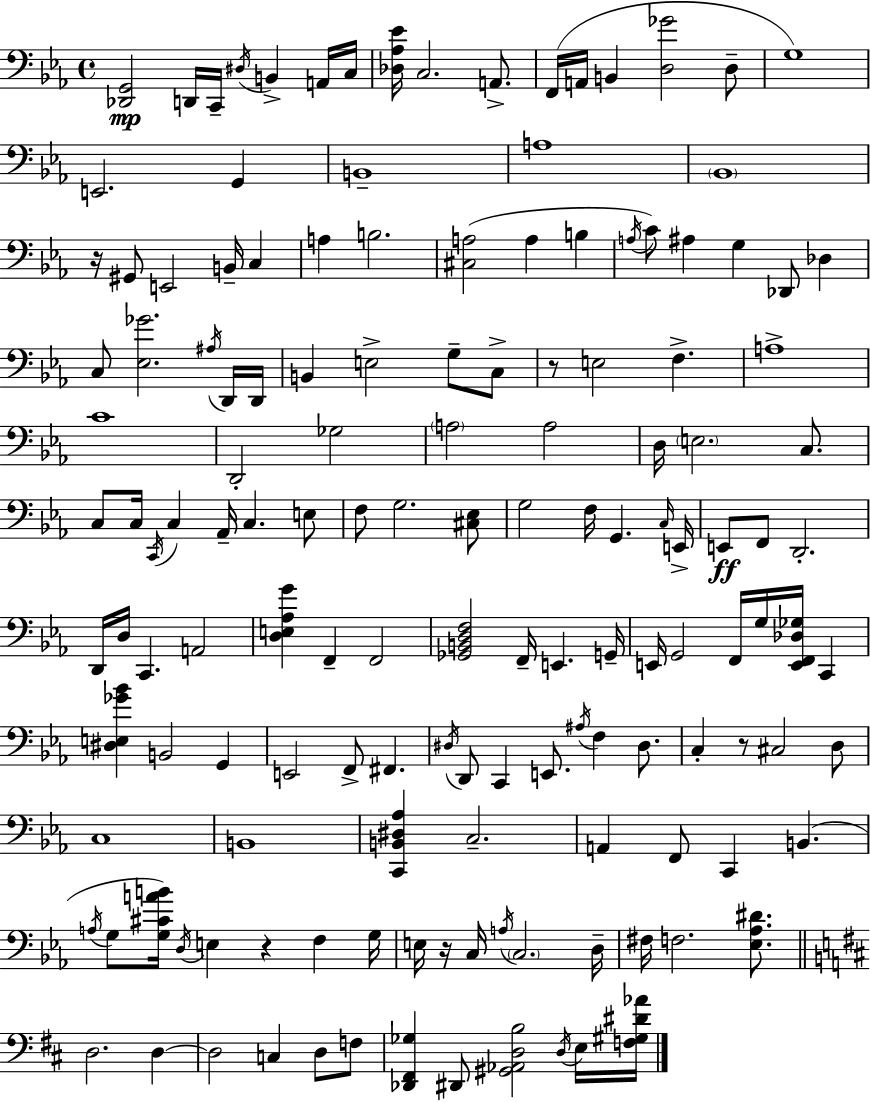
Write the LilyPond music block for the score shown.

{
  \clef bass
  \time 4/4
  \defaultTimeSignature
  \key ees \major
  <des, g,>2\mp d,16 c,16-- \acciaccatura { dis16 } b,4-> a,16 c16 | <des aes ees'>16 c2. a,8.-> | f,16( a,16 b,4 <d ges'>2 d8-- | g1) | \break e,2. g,4 | b,1-- | a1 | \parenthesize bes,1 | \break r16 gis,8 e,2 b,16-- c4 | a4 b2. | <cis a>2( a4 b4 | \acciaccatura { a16 }) c'8 ais4 g4 des,8 des4 | \break c8 <ees ges'>2. \acciaccatura { ais16 } d,16 d,16 | b,4 e2-> g8-- c8-> | r8 e2 f4.-> | a1-> | \break c'1 | d,2-. ges2 | \parenthesize a2 a2 | d16 \parenthesize e2. c8. | \break c8 c16 \acciaccatura { c,16 } c4 aes,16-- c4. e8 | f8 g2. <cis ees>8 | g2 f16 g,4. \grace { c16 } e,16-> | e,8\ff f,8 d,2.-. | \break d,16 d16 c,4. a,2 | <d e aes g'>4 f,4-- f,2 | <ges, b, d f>2 f,16-- e,4. g,16-- | e,16 g,2 f,16 g16 <e, f, des ges>16 c,4 | \break <dis e ges' bes'>4 b,2 g,4 | e,2 f,8-> fis,4. | \acciaccatura { dis16 } d,8 c,4 e,8. \acciaccatura { ais16 } f4 dis8. | c4-. r8 cis2 d8 | \break c1 | b,1 | <c, b, dis aes>4 c2.-- | a,4 f,8 c,4 b,4.( | \break \acciaccatura { a16 } g8 <g cis' a' b'>16) \acciaccatura { d16 } e4 r4 f4 g16 | e16 r16 c16 \acciaccatura { a16 } \parenthesize c2. d16-- | fis16 f2. <ees aes dis'>8. | \bar "||" \break \key d \major d2. d4~ | d2 c4 d8 f8 | <des, fis, ges>4 dis,8 <gis, aes, d b>2 \acciaccatura { d16 } e16 <f gis dis' aes'>16 | \bar "|."
}